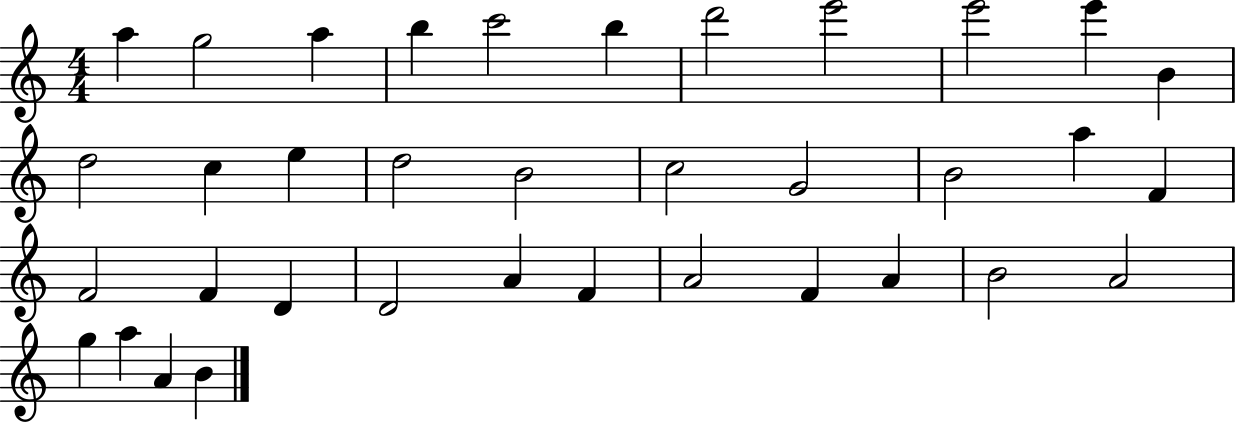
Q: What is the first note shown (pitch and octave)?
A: A5